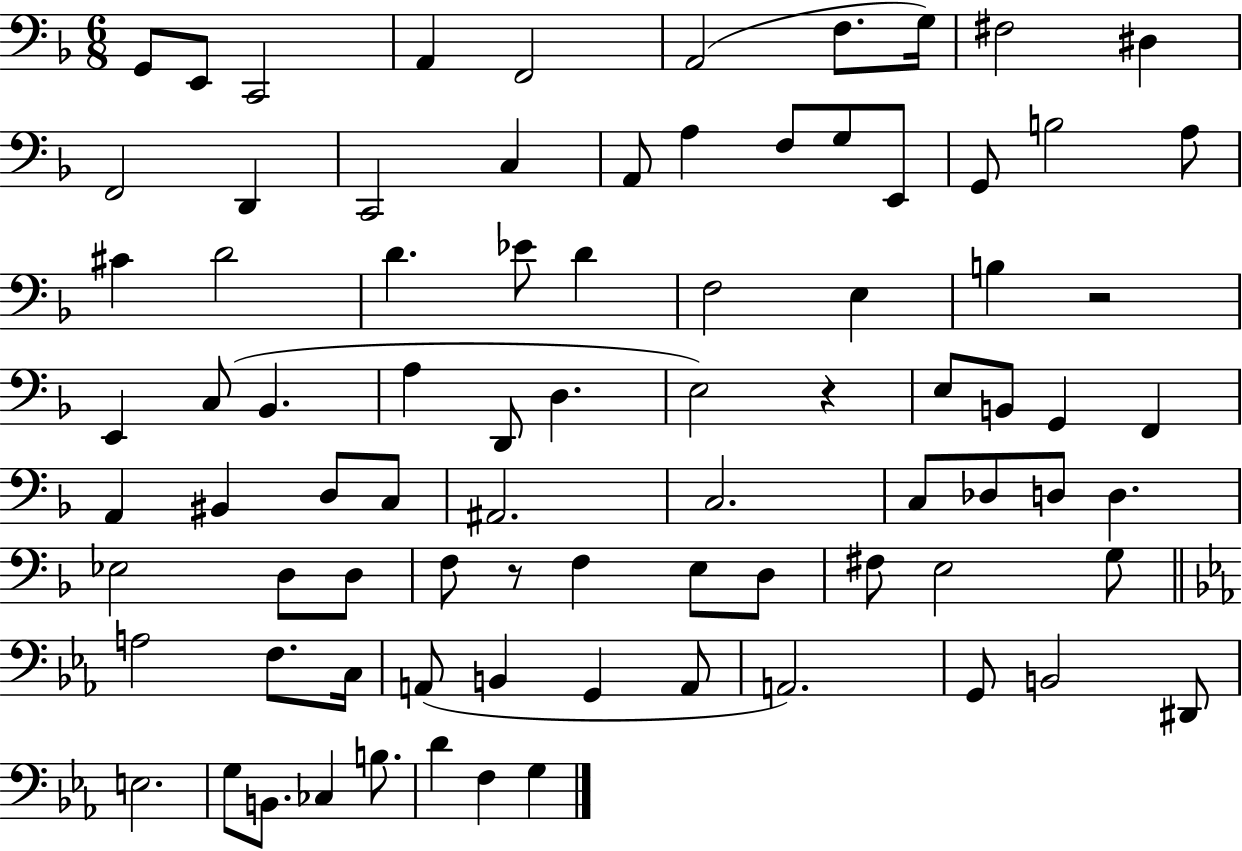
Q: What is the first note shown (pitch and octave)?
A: G2